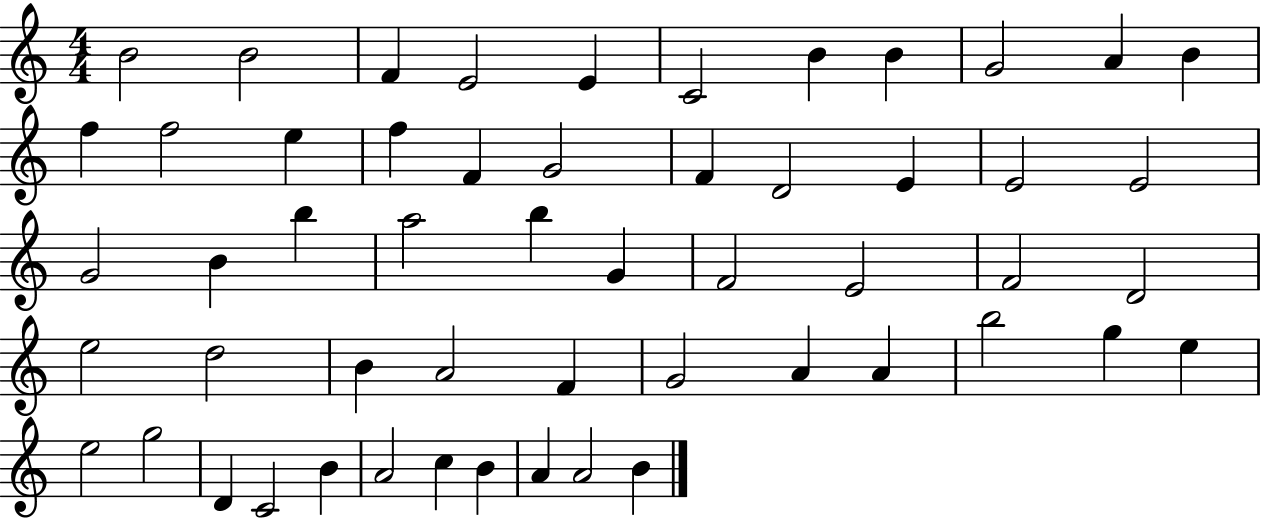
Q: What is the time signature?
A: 4/4